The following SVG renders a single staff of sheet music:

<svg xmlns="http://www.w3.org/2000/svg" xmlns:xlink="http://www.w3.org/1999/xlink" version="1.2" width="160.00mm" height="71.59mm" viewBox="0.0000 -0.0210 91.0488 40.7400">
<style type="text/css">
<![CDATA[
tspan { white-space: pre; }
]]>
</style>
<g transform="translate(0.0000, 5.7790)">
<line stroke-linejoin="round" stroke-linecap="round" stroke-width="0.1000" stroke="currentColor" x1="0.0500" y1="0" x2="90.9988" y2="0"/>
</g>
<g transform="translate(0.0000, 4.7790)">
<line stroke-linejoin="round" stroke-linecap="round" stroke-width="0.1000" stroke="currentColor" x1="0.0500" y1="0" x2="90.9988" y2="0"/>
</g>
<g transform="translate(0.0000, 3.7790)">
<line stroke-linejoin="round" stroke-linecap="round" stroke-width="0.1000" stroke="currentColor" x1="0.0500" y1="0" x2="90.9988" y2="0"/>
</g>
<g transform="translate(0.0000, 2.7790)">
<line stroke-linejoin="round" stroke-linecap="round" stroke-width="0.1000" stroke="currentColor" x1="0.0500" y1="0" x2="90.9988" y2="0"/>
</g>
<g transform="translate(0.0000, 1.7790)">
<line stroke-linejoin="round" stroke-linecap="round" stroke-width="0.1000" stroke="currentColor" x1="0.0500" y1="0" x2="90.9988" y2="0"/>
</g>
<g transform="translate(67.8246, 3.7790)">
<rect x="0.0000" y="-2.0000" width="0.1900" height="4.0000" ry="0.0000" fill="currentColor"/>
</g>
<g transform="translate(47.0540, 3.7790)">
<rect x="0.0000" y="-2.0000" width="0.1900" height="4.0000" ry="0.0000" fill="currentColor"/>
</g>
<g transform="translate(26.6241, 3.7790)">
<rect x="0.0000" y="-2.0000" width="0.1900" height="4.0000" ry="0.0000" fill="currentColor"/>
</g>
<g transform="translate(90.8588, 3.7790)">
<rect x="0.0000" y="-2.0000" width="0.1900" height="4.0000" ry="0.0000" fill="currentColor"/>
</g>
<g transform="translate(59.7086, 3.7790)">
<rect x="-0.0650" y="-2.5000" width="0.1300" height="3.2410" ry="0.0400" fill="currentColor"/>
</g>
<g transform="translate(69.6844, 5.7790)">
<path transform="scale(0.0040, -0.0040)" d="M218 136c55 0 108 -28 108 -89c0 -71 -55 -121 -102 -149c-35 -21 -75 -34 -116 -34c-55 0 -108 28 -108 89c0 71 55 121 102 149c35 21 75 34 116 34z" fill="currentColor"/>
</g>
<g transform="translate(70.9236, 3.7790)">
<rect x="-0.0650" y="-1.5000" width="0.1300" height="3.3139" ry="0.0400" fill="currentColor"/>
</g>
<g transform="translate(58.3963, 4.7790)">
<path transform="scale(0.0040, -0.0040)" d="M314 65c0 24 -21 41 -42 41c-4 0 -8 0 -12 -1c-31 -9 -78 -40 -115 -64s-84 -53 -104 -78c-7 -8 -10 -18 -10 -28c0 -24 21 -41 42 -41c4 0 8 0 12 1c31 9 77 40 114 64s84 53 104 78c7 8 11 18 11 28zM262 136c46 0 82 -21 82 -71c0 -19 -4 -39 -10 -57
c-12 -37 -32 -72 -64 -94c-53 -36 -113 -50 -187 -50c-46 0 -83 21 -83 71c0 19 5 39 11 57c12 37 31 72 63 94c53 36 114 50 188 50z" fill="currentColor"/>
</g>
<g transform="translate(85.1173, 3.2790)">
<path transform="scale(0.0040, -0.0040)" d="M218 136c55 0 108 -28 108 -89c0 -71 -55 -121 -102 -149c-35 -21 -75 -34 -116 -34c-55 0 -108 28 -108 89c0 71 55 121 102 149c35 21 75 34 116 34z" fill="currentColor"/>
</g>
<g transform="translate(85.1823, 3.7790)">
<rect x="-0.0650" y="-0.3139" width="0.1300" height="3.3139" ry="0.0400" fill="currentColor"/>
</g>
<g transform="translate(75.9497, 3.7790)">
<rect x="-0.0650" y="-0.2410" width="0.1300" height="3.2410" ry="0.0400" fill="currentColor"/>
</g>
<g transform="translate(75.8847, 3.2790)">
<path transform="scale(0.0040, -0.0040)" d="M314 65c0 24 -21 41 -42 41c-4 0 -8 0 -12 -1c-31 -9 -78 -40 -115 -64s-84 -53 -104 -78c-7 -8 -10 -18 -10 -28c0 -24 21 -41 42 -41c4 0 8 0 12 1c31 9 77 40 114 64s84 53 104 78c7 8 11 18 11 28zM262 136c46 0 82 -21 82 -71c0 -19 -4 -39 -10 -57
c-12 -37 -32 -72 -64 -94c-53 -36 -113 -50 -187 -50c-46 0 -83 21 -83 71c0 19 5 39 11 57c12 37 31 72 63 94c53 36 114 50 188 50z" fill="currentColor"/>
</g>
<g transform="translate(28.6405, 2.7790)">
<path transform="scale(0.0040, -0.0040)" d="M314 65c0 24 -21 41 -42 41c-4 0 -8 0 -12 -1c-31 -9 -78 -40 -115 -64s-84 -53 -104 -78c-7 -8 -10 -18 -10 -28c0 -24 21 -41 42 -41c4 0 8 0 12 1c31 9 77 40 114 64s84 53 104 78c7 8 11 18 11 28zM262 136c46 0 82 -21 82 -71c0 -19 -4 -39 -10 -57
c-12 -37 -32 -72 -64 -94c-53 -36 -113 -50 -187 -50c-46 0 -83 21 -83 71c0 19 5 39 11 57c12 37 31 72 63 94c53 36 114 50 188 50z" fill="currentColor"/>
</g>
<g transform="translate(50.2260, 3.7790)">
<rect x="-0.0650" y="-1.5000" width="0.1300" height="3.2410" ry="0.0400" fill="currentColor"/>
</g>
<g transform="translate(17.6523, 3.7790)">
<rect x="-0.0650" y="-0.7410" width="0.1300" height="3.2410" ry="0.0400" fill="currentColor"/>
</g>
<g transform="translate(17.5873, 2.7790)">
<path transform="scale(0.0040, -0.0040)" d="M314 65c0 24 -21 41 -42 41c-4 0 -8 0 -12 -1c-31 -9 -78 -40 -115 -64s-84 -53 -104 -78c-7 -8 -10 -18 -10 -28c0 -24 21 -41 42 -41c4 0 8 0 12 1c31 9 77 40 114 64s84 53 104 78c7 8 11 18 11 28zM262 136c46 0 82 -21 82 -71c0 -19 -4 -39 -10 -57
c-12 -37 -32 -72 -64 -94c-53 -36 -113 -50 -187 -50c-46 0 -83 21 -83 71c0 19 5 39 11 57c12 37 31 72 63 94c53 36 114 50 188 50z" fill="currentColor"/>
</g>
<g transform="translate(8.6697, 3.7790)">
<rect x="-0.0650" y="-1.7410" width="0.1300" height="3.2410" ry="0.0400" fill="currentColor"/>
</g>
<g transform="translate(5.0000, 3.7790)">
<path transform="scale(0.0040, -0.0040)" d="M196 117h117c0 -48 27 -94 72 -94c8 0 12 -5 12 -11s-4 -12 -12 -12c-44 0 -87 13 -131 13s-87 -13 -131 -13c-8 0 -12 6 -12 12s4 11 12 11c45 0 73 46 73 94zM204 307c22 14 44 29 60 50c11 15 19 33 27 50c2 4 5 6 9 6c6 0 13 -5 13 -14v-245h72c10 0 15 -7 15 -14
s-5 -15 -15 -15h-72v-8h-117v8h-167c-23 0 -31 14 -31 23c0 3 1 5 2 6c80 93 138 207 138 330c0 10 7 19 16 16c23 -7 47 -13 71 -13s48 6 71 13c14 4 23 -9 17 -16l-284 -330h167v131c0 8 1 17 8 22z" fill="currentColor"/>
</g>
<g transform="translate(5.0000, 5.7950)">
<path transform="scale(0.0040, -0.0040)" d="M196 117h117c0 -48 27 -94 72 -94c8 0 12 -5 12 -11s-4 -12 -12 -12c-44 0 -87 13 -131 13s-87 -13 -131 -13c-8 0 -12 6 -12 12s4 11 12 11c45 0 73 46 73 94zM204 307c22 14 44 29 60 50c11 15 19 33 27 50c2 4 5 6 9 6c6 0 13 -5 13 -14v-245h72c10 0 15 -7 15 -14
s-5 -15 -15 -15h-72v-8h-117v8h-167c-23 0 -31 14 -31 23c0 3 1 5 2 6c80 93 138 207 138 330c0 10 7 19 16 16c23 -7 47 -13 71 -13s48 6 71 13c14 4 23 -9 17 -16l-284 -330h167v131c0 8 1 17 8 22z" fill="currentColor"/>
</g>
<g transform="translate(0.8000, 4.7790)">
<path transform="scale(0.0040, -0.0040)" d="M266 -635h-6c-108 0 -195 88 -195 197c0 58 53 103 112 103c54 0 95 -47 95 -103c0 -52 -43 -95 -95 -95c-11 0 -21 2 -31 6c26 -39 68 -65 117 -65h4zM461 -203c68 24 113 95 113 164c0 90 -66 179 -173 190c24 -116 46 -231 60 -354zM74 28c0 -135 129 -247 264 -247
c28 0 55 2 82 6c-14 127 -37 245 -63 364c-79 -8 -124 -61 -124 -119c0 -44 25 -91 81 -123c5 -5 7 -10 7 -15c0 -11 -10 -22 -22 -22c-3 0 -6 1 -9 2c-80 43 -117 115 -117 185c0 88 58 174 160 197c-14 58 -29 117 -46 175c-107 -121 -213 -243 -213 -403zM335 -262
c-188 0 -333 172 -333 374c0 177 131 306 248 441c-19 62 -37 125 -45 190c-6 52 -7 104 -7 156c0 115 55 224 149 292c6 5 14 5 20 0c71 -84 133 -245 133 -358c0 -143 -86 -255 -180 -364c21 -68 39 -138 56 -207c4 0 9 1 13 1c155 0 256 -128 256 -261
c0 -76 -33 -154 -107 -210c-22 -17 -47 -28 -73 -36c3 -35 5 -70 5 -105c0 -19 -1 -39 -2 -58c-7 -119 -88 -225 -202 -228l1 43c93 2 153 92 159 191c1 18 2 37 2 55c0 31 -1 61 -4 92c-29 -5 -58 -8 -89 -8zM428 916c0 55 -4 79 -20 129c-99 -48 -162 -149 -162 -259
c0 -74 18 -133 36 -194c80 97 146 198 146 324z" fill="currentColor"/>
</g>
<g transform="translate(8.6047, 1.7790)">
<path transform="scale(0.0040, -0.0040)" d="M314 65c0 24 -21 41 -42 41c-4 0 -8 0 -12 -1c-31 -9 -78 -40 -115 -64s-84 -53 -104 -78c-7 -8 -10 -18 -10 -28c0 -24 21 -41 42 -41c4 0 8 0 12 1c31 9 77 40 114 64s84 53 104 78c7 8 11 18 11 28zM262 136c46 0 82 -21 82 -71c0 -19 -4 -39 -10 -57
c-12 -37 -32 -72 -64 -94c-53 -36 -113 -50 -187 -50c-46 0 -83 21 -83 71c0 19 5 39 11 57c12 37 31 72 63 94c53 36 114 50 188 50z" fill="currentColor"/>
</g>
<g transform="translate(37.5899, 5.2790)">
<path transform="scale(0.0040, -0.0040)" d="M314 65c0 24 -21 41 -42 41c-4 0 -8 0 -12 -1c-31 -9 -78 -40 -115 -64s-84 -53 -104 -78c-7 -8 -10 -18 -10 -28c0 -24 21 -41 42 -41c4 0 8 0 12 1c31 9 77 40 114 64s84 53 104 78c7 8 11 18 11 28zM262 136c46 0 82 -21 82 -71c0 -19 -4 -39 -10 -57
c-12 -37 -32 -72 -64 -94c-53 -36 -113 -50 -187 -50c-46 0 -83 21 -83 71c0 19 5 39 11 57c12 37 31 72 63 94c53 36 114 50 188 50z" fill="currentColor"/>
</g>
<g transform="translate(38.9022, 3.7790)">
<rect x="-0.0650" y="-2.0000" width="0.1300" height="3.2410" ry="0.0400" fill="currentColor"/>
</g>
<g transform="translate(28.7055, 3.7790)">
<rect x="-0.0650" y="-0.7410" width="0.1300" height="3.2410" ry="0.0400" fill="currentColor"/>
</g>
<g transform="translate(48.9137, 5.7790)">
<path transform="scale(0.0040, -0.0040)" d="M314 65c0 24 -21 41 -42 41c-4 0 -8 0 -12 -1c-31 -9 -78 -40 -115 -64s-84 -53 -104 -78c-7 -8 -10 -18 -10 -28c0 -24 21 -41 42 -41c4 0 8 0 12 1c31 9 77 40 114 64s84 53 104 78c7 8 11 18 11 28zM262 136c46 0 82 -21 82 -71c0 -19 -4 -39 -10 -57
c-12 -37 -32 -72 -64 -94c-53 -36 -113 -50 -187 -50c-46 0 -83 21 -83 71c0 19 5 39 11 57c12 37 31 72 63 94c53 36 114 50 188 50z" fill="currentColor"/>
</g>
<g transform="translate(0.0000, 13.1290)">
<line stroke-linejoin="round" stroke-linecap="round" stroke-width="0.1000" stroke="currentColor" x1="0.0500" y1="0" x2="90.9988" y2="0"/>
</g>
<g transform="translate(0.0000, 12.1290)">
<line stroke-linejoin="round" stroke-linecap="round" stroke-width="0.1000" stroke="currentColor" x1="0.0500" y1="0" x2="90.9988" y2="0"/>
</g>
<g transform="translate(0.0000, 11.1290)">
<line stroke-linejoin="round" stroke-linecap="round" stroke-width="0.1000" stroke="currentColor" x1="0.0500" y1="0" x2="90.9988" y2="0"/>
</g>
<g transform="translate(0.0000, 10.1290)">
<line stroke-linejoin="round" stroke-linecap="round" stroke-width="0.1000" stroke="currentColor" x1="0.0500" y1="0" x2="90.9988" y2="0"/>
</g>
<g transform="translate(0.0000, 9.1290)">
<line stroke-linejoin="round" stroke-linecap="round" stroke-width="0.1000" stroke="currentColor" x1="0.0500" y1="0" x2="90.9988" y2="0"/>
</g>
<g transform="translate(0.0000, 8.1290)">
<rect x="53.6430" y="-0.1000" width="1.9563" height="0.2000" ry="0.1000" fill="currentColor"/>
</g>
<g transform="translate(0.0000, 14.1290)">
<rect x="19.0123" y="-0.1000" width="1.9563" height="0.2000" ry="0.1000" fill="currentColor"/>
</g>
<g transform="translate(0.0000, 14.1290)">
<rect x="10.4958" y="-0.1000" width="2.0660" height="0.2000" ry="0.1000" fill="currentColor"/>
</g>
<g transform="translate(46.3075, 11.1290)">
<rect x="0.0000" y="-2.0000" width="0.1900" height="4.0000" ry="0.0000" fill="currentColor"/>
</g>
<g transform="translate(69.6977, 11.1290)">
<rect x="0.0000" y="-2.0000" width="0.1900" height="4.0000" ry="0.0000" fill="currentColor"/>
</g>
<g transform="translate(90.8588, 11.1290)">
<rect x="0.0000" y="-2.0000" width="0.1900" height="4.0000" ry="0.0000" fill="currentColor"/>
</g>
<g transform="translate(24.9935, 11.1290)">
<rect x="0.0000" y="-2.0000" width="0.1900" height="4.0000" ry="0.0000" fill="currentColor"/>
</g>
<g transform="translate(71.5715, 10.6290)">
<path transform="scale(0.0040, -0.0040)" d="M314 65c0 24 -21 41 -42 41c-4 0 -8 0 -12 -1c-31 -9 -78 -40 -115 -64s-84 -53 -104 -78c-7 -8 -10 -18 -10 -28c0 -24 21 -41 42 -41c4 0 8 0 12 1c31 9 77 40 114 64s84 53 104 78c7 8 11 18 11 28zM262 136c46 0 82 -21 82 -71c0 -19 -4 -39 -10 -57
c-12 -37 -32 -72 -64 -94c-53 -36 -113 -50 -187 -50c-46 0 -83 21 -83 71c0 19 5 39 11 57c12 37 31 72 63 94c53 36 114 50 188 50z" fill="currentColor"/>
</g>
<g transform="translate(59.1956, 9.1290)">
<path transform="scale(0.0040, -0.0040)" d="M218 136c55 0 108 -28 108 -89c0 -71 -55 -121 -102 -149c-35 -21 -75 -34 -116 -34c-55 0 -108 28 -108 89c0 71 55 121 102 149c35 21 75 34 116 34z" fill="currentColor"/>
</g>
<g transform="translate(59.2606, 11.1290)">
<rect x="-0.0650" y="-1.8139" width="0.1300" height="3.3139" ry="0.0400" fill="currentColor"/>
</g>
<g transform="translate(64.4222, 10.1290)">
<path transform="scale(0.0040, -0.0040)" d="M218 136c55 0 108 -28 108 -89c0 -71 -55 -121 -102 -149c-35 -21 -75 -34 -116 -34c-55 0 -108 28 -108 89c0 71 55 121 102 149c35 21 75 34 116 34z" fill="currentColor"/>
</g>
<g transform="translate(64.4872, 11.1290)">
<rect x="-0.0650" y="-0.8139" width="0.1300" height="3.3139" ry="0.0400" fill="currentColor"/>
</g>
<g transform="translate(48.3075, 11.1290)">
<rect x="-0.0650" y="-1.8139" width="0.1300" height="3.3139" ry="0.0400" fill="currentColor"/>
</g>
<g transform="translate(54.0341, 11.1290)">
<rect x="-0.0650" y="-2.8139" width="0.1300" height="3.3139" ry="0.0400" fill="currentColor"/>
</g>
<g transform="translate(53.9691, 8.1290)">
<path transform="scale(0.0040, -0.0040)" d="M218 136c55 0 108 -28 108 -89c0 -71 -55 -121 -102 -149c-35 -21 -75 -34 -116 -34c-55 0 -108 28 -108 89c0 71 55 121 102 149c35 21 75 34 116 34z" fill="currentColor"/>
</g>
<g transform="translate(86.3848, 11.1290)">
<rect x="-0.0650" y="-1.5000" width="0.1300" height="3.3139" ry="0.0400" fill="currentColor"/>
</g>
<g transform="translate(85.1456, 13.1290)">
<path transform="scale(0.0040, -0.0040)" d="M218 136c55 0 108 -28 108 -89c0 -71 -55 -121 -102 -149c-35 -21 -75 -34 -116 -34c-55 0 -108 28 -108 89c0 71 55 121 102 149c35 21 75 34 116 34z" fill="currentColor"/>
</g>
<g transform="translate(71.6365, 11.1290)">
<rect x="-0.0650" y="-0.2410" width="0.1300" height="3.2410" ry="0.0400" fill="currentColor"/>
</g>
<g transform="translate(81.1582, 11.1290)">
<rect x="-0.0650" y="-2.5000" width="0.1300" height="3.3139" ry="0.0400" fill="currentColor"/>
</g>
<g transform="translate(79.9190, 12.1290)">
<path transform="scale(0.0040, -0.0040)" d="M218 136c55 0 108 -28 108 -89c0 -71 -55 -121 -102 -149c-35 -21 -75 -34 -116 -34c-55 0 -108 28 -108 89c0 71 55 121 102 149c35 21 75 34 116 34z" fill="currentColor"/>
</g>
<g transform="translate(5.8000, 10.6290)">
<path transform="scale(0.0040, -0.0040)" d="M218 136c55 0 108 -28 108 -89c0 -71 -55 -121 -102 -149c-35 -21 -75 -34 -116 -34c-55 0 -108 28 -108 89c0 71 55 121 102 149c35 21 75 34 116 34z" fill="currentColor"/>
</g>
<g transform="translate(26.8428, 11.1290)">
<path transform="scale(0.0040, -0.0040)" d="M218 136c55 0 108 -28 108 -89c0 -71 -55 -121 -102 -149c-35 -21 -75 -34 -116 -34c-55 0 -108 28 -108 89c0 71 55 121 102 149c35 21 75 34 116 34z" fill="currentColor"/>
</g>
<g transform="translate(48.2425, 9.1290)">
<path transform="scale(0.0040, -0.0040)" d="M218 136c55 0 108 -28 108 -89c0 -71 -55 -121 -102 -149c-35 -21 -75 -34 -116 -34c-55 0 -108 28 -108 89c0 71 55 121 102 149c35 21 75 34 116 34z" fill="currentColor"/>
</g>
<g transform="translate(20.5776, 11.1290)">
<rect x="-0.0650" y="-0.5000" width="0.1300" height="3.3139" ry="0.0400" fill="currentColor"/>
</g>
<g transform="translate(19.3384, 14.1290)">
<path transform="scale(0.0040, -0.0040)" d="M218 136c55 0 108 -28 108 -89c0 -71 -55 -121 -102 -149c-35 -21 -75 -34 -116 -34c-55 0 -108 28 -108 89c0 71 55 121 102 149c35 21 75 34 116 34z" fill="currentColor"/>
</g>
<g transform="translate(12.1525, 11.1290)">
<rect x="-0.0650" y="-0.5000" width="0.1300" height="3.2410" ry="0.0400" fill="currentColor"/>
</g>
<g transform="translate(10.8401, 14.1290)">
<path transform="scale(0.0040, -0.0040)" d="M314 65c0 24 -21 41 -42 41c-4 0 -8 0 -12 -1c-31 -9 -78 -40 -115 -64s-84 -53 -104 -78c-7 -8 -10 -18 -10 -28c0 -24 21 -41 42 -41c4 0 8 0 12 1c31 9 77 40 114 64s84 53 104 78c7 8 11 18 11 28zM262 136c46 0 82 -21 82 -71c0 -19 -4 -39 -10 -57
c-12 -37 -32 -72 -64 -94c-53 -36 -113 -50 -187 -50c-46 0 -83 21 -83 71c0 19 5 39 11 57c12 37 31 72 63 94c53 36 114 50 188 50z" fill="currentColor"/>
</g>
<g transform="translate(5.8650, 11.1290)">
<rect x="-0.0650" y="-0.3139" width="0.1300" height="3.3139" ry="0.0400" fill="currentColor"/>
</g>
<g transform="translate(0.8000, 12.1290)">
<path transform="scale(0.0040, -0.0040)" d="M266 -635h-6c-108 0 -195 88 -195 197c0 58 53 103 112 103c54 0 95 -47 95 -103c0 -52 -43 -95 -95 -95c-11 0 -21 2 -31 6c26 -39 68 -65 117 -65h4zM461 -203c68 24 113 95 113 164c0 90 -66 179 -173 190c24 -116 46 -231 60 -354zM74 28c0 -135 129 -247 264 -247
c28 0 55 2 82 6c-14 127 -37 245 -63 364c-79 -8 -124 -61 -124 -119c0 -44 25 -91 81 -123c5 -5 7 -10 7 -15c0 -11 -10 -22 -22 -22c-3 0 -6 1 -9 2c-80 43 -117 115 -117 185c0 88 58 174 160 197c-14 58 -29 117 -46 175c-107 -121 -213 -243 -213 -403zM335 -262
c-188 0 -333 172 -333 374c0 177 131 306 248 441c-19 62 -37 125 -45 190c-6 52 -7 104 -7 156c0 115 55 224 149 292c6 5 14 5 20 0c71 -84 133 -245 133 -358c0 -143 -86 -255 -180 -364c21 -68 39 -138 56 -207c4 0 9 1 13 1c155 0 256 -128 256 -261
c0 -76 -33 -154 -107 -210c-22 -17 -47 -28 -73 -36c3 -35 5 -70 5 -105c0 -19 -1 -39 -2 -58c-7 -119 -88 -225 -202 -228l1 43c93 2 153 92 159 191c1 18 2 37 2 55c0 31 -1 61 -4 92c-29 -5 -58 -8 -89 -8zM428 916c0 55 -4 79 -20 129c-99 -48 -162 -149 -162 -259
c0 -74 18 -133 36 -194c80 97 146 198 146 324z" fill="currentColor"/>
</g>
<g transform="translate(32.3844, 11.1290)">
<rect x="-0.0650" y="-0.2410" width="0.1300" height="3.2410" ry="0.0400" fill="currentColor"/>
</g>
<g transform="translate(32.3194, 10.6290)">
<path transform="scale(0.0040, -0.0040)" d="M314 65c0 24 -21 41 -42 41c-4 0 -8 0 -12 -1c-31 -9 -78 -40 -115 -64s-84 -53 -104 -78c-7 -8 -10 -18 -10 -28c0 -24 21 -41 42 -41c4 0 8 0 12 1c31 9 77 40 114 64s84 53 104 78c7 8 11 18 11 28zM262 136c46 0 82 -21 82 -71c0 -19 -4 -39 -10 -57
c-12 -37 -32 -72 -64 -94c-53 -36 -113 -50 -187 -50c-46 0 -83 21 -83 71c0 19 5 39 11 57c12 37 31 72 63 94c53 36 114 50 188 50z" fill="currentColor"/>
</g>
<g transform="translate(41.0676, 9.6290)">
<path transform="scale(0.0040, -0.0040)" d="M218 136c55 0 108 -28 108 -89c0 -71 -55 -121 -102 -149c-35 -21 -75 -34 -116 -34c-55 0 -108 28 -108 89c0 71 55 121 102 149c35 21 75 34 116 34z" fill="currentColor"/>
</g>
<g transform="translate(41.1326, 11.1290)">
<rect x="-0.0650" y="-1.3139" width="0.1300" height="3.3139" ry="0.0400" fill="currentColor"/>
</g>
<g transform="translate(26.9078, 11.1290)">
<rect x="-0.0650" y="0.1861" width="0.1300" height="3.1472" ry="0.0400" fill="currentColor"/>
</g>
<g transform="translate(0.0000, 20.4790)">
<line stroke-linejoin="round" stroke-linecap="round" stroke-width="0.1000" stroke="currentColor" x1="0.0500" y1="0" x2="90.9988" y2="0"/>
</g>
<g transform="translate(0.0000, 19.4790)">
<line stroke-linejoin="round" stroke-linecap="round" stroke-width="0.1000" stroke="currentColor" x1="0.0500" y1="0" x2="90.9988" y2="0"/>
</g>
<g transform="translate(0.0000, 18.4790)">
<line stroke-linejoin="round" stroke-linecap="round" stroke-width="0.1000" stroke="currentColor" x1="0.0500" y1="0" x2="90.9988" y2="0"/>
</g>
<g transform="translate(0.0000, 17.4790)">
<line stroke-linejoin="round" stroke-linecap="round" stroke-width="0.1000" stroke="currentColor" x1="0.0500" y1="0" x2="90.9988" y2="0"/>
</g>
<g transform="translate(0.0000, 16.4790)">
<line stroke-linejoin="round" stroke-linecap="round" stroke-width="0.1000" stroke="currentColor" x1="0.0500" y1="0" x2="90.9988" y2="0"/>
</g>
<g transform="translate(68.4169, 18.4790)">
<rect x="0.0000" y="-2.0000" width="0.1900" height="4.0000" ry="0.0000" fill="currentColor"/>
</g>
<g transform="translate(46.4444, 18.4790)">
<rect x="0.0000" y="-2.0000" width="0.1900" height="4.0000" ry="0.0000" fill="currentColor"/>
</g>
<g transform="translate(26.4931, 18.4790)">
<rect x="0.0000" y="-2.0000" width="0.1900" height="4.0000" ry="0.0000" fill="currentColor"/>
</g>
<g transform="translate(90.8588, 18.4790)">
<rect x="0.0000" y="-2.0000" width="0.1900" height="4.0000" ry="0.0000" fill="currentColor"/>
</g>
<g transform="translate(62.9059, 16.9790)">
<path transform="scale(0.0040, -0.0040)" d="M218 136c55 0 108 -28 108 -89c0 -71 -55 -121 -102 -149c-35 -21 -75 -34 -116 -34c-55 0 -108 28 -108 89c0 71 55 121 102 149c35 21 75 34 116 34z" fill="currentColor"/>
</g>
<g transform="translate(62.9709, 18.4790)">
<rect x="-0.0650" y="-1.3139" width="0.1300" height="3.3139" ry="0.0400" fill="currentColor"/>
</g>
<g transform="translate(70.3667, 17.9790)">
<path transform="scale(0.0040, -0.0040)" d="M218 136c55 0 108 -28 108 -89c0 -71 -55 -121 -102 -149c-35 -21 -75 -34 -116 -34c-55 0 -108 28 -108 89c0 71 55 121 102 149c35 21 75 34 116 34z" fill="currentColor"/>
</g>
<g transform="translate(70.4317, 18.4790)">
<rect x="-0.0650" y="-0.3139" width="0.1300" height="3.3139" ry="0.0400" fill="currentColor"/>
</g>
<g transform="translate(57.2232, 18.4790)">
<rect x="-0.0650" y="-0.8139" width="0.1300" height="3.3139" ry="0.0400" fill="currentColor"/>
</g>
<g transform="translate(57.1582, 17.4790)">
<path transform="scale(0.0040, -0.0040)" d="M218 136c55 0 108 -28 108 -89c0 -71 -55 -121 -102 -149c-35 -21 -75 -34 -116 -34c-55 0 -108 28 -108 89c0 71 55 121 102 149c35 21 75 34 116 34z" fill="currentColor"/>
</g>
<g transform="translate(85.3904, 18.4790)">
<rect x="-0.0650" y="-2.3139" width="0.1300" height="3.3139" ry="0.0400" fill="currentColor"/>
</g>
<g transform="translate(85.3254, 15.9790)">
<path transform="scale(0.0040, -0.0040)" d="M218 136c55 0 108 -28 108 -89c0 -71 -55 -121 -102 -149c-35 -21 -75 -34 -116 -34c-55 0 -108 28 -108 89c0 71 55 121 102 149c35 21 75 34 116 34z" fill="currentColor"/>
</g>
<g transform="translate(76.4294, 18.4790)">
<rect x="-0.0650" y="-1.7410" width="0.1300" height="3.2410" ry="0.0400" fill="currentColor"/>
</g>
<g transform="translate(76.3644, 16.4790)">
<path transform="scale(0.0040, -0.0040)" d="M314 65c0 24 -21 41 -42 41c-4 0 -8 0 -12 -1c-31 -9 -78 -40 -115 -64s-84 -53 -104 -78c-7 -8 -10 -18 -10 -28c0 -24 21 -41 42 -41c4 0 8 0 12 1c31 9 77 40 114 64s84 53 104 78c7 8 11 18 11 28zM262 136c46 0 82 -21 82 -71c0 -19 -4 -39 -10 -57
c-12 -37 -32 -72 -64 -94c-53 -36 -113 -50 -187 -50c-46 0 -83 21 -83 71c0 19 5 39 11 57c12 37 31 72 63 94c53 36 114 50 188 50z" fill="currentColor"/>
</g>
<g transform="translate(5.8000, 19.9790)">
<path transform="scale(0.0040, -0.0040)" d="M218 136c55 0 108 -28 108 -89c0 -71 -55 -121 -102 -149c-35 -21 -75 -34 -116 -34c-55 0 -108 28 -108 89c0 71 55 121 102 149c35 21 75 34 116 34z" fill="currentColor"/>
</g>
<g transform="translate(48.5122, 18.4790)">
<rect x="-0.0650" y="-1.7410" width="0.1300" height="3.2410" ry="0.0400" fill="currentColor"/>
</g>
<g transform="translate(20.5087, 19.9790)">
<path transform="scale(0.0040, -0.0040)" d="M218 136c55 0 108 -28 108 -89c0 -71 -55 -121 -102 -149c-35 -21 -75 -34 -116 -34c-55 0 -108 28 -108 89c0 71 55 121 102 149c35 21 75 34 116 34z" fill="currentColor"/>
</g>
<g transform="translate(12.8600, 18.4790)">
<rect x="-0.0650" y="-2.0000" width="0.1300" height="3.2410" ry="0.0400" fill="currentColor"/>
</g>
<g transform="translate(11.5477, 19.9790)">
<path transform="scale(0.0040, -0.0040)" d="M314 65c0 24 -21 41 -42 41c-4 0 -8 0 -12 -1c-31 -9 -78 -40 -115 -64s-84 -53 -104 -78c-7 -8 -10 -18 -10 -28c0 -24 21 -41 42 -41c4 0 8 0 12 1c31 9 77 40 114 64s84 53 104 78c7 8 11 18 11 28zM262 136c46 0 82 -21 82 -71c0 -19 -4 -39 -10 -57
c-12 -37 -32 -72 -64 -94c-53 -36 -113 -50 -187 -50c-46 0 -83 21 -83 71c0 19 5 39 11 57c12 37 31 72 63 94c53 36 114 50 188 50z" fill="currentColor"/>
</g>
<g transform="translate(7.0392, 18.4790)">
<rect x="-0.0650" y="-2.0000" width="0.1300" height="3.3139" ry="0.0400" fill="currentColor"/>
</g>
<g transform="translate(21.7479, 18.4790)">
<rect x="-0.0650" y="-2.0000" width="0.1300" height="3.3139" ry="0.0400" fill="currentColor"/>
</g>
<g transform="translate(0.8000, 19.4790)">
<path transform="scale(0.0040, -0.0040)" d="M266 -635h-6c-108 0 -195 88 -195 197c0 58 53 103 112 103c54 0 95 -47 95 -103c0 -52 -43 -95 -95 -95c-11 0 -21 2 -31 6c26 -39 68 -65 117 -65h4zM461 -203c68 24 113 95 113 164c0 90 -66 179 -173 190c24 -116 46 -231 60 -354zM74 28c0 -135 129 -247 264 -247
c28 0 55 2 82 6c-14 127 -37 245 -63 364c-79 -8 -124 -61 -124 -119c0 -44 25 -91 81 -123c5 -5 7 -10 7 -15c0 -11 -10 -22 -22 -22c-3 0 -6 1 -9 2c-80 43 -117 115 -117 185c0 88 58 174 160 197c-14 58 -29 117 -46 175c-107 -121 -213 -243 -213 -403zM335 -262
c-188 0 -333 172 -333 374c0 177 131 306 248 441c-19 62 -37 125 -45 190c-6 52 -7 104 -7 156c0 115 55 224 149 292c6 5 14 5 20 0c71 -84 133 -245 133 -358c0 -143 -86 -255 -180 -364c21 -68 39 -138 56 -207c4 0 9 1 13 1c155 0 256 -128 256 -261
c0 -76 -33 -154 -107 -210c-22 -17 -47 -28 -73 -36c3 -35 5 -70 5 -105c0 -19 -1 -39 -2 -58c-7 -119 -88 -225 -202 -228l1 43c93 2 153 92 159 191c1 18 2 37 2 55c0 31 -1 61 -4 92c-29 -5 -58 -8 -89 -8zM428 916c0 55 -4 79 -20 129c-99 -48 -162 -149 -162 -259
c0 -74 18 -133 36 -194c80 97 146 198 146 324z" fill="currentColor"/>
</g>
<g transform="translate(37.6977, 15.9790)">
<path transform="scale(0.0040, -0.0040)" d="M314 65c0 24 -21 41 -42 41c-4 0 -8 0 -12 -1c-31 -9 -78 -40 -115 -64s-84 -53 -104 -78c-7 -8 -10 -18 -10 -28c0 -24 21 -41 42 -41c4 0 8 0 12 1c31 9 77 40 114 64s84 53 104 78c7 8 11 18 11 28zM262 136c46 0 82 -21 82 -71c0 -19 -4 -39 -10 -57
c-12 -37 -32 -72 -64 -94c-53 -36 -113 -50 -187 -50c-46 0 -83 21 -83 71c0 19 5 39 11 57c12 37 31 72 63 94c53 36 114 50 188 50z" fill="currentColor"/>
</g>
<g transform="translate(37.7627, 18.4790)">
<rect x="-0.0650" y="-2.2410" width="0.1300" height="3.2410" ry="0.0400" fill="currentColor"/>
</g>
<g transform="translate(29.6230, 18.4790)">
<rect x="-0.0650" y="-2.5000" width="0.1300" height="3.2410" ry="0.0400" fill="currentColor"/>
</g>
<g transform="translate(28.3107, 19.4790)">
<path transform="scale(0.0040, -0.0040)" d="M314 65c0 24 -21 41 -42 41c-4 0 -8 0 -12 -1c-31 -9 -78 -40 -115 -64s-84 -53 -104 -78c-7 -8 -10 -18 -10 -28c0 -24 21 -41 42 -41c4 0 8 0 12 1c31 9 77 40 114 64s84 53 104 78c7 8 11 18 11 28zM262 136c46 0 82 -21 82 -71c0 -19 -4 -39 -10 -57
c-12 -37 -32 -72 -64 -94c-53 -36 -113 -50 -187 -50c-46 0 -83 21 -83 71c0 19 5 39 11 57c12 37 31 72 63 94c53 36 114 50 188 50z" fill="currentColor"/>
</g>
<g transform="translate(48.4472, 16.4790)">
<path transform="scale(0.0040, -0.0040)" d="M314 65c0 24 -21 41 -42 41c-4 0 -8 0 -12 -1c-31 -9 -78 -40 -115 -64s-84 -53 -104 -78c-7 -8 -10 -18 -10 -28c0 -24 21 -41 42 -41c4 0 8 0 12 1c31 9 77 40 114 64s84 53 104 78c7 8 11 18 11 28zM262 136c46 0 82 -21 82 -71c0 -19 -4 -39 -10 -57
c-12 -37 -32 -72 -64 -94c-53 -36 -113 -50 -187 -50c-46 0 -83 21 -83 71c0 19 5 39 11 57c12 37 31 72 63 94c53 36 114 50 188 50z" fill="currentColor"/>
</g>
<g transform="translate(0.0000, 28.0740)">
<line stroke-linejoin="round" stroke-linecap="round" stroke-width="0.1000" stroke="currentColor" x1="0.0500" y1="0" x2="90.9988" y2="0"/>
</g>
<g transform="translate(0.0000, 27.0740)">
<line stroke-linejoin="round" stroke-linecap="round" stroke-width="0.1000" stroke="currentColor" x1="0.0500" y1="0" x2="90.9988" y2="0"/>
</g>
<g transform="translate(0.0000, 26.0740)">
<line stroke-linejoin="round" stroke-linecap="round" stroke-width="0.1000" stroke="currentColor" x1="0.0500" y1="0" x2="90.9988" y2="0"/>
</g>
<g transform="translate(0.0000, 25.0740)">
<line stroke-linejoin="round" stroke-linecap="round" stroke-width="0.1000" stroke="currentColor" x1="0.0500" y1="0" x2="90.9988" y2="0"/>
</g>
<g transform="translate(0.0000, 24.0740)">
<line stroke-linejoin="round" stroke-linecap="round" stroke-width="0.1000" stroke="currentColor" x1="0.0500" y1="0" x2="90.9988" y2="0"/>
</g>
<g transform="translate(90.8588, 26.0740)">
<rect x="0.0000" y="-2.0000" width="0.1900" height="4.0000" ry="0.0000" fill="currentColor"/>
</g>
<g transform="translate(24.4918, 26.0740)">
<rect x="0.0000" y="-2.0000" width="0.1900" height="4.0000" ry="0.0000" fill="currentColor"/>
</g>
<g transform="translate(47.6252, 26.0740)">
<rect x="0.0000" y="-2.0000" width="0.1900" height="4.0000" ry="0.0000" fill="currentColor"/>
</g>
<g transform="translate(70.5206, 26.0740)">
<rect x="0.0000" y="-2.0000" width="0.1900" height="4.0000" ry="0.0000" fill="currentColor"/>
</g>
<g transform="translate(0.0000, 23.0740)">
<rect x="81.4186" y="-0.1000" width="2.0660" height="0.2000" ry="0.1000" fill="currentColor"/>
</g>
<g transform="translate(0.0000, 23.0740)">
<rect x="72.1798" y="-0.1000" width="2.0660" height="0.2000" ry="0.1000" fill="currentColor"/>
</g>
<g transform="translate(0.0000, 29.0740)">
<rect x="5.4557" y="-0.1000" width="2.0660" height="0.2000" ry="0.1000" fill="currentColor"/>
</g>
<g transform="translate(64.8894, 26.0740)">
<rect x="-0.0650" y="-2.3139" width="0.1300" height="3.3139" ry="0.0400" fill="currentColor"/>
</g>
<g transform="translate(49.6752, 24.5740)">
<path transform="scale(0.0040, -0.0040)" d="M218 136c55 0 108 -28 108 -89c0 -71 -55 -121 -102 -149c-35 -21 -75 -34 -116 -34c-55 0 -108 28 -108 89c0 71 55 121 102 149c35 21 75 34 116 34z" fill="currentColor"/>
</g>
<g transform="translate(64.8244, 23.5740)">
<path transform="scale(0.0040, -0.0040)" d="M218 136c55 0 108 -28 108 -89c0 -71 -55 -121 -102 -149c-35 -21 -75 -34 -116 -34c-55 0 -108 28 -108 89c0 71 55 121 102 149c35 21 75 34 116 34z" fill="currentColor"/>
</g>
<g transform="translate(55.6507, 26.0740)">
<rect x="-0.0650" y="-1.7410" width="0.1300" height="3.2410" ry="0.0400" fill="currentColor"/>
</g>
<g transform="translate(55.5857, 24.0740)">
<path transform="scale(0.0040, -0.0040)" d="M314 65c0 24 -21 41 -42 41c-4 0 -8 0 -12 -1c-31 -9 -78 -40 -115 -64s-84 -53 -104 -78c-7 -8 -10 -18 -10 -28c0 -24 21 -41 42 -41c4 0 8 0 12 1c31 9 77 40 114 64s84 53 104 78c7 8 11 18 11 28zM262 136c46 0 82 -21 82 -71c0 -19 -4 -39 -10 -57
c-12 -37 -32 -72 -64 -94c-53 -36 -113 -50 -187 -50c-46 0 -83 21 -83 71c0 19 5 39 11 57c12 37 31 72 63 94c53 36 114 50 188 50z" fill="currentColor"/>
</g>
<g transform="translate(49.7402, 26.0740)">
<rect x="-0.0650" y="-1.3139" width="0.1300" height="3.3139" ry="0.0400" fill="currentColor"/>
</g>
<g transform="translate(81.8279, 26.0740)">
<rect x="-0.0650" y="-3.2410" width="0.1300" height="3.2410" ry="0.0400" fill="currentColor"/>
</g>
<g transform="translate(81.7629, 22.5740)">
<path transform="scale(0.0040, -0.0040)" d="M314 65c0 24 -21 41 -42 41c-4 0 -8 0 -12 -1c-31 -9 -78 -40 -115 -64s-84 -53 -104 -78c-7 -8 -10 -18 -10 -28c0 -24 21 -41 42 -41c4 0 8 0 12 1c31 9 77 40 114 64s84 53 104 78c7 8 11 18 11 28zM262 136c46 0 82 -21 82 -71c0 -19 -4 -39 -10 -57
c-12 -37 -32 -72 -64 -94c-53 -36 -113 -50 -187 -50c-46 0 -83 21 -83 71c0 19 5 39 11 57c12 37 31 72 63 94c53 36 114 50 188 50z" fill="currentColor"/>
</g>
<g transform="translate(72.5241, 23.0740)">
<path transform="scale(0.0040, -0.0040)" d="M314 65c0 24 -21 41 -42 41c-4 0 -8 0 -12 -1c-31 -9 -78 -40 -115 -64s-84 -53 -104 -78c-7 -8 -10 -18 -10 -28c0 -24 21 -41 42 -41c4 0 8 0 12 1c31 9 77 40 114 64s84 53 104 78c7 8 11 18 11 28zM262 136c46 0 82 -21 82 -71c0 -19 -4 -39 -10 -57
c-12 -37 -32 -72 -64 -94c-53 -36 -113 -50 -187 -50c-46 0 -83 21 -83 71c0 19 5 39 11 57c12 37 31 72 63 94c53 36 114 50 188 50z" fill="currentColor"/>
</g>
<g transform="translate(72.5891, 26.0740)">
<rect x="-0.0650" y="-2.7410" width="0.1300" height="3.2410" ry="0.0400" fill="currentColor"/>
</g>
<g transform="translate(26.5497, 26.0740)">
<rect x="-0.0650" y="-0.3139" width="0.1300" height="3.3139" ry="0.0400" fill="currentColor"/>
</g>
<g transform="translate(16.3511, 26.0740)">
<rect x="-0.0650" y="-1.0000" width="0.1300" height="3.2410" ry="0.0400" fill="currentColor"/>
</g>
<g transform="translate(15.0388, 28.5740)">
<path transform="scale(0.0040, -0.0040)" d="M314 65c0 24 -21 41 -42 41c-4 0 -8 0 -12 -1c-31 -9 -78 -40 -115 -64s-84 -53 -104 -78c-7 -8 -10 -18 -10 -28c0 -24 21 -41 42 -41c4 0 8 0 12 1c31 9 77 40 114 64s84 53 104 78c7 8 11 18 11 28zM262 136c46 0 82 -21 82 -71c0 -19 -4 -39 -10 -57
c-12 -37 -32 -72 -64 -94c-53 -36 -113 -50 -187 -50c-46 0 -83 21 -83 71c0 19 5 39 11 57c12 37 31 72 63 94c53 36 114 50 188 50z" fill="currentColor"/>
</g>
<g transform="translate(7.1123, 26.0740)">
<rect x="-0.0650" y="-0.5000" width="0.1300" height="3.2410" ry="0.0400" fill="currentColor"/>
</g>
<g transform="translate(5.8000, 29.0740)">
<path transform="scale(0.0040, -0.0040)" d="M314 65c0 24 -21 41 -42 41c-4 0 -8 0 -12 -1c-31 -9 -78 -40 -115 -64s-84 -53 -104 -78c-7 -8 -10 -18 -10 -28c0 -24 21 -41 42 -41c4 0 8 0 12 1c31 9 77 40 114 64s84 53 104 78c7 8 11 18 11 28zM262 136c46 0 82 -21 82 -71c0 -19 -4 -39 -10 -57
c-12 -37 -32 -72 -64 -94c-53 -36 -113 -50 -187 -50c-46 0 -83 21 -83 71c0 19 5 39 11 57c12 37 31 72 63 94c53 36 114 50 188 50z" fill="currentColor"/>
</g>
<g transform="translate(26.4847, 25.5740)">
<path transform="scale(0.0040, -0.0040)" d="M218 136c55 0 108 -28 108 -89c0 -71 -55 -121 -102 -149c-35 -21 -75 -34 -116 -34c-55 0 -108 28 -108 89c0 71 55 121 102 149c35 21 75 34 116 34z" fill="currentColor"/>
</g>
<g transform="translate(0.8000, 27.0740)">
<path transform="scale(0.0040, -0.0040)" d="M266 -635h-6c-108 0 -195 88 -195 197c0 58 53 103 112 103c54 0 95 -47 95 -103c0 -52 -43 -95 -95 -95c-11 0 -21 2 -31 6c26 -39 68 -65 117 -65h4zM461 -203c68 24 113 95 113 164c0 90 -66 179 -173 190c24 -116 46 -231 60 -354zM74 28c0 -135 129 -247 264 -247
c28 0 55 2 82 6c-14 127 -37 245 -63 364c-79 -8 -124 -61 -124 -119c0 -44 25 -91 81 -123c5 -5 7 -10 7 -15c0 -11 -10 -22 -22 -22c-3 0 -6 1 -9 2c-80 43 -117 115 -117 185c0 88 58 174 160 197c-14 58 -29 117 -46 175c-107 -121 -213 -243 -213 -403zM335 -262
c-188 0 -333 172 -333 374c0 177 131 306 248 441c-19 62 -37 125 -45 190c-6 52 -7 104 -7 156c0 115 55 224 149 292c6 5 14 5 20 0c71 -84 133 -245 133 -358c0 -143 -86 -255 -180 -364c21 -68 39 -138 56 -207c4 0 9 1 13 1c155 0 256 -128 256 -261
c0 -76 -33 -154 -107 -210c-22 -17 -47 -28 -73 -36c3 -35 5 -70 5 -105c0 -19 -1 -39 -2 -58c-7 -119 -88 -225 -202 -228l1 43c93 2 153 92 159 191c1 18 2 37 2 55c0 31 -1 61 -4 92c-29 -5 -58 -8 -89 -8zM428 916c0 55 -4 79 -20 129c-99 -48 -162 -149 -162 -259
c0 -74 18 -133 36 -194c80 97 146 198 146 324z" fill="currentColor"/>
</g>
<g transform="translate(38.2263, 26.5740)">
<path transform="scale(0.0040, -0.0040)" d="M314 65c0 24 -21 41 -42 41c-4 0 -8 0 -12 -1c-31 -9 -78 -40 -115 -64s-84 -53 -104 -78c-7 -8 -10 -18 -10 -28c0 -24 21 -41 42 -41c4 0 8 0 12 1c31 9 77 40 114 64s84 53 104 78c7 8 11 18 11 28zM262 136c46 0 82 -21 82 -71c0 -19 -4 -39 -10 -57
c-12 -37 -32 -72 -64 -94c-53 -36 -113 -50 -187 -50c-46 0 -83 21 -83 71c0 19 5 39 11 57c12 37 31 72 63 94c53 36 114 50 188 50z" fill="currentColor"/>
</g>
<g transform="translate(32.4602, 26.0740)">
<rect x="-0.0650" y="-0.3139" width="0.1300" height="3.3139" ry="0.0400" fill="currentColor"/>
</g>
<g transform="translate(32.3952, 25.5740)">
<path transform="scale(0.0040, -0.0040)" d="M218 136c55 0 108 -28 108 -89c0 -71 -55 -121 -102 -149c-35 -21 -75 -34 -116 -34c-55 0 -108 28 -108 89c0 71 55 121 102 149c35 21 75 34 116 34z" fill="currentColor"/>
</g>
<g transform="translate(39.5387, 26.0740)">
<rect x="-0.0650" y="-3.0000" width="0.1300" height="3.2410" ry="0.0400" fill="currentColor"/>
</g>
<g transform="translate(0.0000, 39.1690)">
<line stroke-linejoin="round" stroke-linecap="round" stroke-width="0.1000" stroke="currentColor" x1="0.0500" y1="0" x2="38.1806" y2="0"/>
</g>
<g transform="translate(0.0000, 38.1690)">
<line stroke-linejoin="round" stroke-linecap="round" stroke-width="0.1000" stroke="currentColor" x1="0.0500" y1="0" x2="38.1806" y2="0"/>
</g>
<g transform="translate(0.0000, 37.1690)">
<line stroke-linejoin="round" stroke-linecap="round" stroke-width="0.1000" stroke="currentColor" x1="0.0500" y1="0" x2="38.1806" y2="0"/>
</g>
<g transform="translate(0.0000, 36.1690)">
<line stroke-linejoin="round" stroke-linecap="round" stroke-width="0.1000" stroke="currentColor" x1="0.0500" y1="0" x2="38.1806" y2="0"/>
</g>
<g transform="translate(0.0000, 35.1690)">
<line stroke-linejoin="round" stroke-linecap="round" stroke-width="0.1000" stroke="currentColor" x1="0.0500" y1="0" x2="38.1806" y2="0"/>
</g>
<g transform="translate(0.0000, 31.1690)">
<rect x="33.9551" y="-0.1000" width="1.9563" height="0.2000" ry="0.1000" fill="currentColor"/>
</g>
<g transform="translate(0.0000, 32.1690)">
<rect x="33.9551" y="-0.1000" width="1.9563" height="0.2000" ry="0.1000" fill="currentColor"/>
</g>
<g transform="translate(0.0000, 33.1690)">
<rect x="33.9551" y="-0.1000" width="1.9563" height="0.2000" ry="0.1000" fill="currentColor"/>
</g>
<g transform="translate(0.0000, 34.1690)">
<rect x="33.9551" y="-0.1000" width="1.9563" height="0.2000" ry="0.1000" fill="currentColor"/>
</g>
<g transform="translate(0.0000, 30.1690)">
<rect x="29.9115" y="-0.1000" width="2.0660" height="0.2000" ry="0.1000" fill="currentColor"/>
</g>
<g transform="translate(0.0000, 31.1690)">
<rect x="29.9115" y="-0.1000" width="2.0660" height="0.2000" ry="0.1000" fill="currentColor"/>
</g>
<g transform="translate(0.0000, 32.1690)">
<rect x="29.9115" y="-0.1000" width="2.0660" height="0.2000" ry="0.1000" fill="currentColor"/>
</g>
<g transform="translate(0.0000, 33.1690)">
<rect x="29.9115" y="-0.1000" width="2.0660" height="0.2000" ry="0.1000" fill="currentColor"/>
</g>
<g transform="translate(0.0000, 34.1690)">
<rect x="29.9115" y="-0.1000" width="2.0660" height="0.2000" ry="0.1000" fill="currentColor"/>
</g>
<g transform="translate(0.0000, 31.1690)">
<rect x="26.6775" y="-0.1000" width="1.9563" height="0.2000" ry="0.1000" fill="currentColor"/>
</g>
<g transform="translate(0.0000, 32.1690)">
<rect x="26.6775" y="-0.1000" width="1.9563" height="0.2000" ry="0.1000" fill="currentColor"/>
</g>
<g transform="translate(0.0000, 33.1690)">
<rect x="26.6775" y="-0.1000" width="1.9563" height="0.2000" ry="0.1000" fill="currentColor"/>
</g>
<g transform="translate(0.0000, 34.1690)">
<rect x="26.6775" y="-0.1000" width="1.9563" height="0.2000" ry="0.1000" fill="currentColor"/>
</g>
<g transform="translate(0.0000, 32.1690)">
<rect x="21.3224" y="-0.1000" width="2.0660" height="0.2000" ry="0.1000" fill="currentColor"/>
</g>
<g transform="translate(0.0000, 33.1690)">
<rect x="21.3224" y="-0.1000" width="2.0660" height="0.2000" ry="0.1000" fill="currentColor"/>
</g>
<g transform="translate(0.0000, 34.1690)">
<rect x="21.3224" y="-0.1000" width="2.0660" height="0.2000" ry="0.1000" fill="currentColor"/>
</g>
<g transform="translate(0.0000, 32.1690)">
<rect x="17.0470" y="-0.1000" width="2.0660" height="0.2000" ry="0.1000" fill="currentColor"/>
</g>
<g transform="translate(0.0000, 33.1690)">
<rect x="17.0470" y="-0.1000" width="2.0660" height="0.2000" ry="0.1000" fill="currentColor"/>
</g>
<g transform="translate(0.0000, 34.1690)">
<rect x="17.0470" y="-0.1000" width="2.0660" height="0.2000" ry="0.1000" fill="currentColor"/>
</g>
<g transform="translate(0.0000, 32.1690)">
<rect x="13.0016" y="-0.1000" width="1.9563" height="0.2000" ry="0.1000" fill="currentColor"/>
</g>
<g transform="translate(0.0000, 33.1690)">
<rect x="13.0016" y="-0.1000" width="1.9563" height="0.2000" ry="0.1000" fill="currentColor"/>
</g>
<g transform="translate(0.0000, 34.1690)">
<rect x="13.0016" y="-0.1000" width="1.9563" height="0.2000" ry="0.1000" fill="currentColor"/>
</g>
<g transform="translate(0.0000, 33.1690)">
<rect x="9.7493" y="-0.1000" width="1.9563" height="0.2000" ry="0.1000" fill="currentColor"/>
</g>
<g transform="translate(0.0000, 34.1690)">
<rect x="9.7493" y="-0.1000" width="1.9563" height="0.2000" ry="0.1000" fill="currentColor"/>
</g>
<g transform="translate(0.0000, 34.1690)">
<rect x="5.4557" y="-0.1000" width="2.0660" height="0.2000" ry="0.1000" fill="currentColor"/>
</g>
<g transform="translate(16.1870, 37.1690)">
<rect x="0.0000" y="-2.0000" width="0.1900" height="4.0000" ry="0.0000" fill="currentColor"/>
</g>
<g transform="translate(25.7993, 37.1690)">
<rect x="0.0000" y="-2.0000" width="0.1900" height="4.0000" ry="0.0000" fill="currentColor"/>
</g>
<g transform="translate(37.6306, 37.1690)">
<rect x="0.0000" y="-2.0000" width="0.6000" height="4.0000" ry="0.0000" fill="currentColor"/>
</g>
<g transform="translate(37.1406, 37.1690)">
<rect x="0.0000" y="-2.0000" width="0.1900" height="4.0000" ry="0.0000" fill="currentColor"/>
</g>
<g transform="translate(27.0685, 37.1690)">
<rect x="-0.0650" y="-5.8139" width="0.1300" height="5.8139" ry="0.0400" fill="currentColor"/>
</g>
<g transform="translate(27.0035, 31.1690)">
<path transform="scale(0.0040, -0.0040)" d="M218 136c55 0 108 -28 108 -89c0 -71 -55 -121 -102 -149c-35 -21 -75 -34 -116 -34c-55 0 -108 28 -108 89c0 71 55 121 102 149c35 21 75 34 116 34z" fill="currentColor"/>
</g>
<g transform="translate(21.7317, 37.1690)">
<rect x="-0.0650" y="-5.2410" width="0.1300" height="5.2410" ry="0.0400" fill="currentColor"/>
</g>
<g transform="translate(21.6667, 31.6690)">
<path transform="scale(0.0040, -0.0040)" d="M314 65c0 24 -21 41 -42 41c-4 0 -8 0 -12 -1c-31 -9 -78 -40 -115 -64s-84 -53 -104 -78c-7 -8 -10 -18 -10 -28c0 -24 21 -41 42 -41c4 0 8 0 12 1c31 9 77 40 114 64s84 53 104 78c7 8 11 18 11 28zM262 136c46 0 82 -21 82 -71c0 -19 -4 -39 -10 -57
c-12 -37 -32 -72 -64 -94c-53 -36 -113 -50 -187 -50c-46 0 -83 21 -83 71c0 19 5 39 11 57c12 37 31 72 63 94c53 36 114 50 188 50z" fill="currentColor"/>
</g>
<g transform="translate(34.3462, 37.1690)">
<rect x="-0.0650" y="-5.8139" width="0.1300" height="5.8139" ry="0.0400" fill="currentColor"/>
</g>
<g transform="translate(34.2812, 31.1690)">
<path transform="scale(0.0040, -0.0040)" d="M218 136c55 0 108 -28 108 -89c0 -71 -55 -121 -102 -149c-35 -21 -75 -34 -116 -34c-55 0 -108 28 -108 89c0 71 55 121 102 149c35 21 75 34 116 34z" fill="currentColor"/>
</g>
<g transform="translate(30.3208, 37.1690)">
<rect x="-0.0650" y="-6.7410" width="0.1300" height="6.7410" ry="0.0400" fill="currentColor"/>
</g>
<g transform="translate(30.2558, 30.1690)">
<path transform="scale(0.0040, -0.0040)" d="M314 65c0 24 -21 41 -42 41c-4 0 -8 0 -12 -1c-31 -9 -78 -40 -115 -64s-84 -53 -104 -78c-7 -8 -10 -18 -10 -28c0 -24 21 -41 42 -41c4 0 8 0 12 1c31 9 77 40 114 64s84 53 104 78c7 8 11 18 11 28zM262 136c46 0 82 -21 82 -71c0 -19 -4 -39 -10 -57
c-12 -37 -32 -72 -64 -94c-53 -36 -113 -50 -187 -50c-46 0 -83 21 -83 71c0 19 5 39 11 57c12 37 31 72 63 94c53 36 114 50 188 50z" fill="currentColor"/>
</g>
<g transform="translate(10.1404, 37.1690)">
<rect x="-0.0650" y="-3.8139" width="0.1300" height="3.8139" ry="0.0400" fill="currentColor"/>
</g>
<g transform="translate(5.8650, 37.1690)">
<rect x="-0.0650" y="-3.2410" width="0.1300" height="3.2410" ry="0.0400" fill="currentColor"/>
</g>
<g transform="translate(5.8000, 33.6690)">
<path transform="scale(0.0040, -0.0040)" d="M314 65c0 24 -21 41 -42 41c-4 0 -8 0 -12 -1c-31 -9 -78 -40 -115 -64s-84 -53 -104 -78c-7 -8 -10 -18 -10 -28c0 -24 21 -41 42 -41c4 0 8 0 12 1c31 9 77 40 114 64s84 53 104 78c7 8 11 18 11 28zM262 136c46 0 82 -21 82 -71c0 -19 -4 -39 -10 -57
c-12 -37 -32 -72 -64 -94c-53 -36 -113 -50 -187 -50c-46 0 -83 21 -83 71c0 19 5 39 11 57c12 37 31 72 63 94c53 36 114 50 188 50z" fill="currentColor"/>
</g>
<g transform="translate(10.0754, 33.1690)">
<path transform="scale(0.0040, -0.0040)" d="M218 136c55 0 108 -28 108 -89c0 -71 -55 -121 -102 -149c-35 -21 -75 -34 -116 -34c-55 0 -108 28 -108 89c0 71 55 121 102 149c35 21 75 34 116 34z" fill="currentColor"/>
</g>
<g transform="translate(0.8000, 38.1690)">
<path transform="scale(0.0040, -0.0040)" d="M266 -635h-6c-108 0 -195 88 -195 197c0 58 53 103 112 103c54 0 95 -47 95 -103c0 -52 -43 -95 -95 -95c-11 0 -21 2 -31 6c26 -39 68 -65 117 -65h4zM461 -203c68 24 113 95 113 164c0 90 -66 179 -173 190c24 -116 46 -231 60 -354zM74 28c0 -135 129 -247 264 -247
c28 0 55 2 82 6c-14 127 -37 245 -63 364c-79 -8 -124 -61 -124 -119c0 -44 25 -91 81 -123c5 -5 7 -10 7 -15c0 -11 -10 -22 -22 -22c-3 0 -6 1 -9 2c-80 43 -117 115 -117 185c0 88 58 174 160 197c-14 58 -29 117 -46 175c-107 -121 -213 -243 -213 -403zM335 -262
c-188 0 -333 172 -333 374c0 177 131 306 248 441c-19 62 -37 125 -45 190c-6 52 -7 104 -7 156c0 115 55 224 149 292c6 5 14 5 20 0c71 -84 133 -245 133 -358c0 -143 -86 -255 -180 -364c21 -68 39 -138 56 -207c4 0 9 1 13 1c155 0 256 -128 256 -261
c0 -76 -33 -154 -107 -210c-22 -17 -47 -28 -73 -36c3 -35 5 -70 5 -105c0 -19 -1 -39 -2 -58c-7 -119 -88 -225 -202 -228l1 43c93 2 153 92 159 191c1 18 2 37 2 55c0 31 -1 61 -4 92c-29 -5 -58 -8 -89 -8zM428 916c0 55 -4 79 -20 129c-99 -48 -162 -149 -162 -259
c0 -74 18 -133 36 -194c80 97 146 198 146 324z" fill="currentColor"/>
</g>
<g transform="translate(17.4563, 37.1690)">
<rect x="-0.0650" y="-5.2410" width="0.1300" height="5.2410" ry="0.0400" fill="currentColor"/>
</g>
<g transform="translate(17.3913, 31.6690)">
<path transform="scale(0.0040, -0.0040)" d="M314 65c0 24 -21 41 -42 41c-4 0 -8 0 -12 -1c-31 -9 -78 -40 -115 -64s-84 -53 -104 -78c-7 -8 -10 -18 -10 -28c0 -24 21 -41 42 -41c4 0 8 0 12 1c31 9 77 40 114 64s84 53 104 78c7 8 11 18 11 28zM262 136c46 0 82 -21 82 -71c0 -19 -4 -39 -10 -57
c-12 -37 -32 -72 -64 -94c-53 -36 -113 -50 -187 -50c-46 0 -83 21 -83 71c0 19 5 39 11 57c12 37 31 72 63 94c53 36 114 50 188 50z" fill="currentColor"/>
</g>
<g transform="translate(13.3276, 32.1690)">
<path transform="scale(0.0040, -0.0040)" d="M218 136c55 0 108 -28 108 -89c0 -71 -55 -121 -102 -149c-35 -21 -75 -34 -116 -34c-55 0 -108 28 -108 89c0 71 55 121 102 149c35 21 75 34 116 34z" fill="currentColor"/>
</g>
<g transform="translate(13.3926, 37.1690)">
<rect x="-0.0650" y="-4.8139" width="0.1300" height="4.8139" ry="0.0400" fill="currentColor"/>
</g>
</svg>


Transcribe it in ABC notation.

X:1
T:
M:4/4
L:1/8
K:C
f4 d4 | d4 F4 | E4 G4 | E2 c4 c2 |
c2 C4 C2 | B2 c4 e2 | f2 a2 f2 d2 | c4 G2 E2 |
F2 F4 F2 | G4 g4 | f4 d2 e2 | c2 f4 g2 |
C4 D4 | c2 c2 A4 | e2 f4 g2 | a4 b4 |
b4 c'2 e'2 | f'4 f'4 | g'2 b'4 g'2 |]